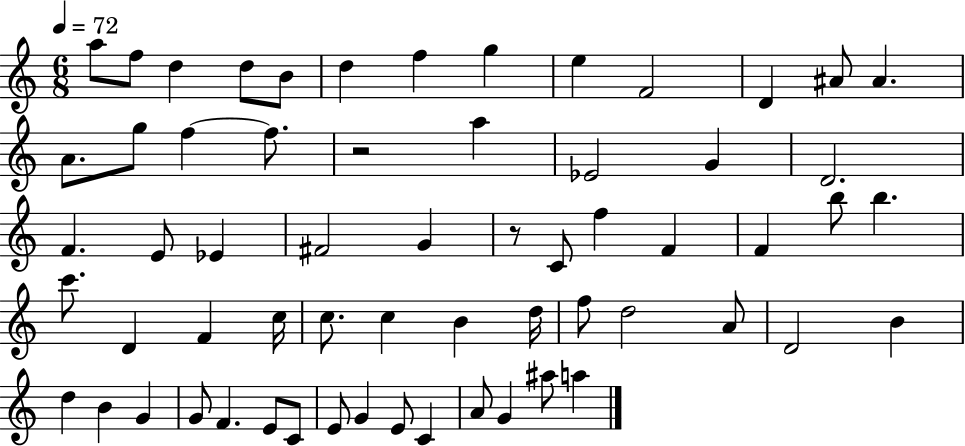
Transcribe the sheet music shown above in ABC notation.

X:1
T:
M:6/8
L:1/8
Q:1/4=72
K:C
a f d2 d B | d2 f2 g2 | e2 F4 | D2 ^A ^A3 |
A3/2 g f2- f3/2 | z4 a2 | _E4 G2 | D6 |
F3 E _E2 | ^F4 G2 | z C f2 F2 | F2 b b3 |
c'3/2 D2 F2 c/2 | c3/2 c2 B2 d/2 | f d4 A | D4 B2 |
d2 B2 G2 | G F3 E C | E G2 E C2 | A G2 ^a =a2 |]